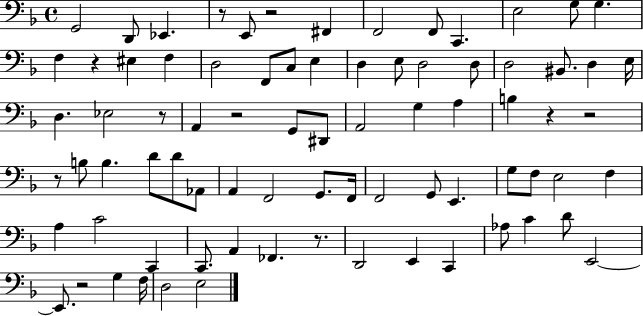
G2/h D2/e Eb2/q. R/e E2/e R/h F#2/q F2/h F2/e C2/q. E3/h G3/e G3/q. F3/q R/q E#3/q F3/q D3/h F2/e C3/e E3/q D3/q E3/e D3/h D3/e D3/h B#2/e. D3/q E3/s D3/q. Eb3/h R/e A2/q R/h G2/e D#2/e A2/h G3/q A3/q B3/q R/q R/h R/e B3/e B3/q. D4/e D4/e Ab2/e A2/q F2/h G2/e. F2/s F2/h G2/e E2/q. G3/e F3/e E3/h F3/q A3/q C4/h C2/q C2/e. A2/q Fb2/q. R/e. D2/h E2/q C2/q Ab3/e C4/q D4/e E2/h E2/e. R/h G3/q F3/s D3/h E3/h